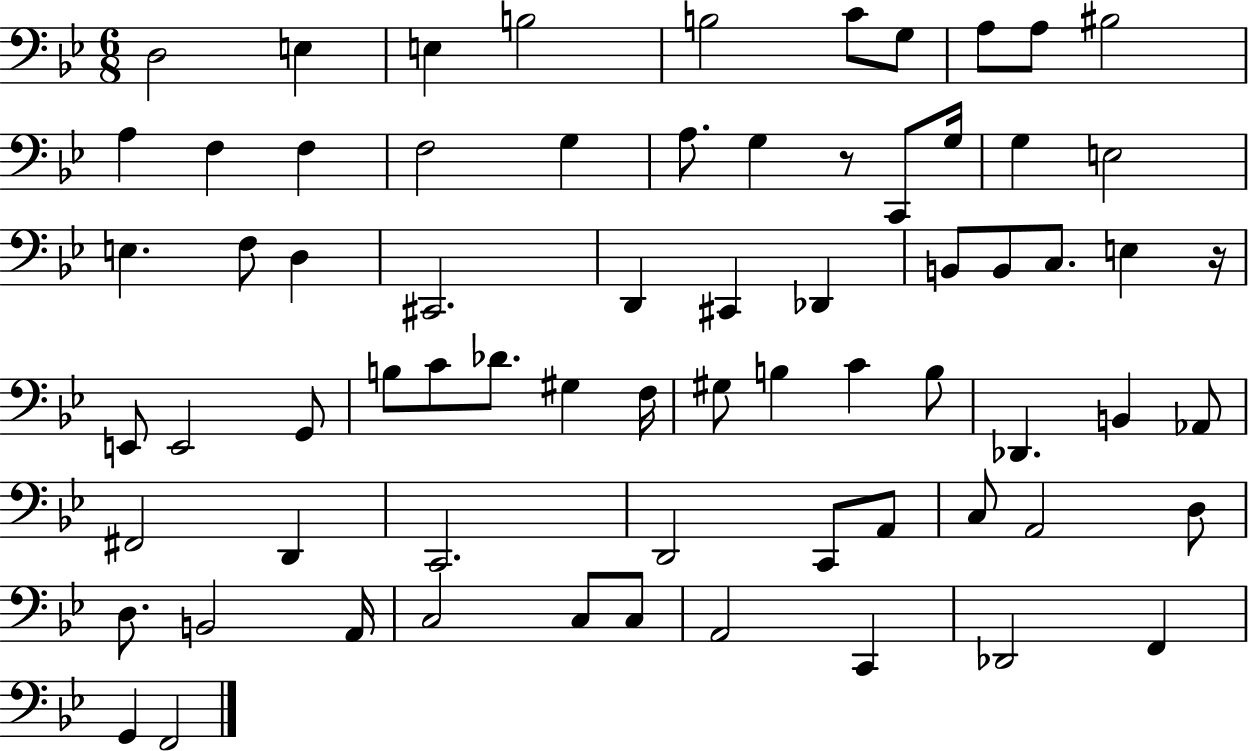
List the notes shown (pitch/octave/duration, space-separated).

D3/h E3/q E3/q B3/h B3/h C4/e G3/e A3/e A3/e B#3/h A3/q F3/q F3/q F3/h G3/q A3/e. G3/q R/e C2/e G3/s G3/q E3/h E3/q. F3/e D3/q C#2/h. D2/q C#2/q Db2/q B2/e B2/e C3/e. E3/q R/s E2/e E2/h G2/e B3/e C4/e Db4/e. G#3/q F3/s G#3/e B3/q C4/q B3/e Db2/q. B2/q Ab2/e F#2/h D2/q C2/h. D2/h C2/e A2/e C3/e A2/h D3/e D3/e. B2/h A2/s C3/h C3/e C3/e A2/h C2/q Db2/h F2/q G2/q F2/h